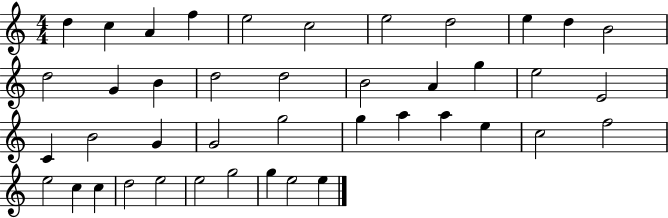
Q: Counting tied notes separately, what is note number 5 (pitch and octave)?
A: E5